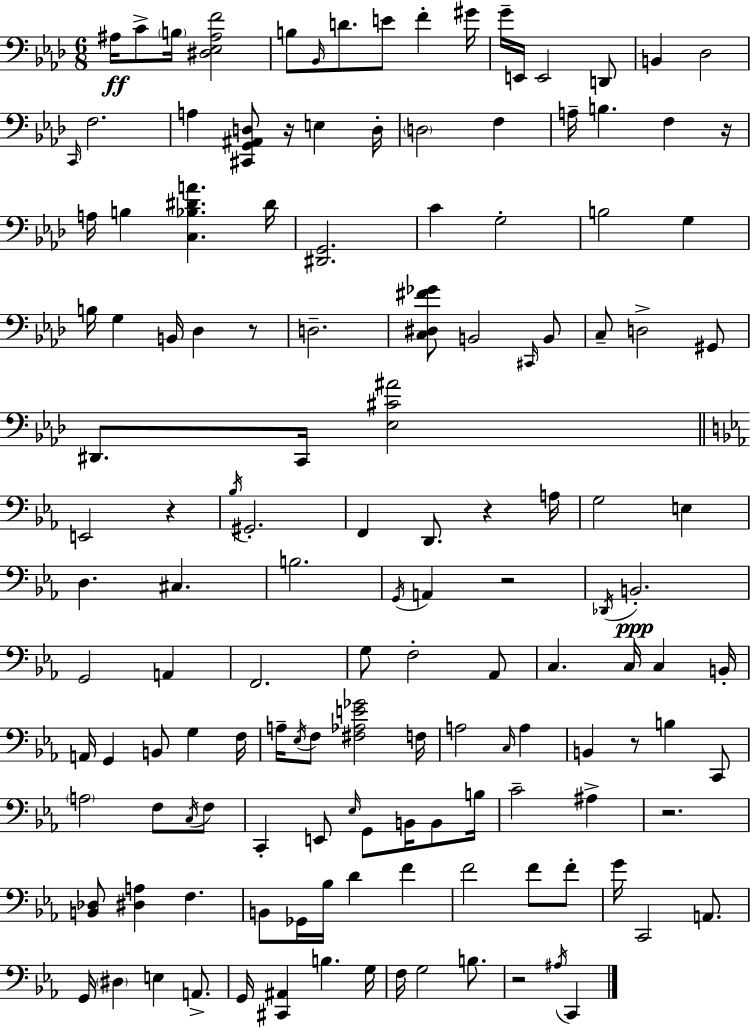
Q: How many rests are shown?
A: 9